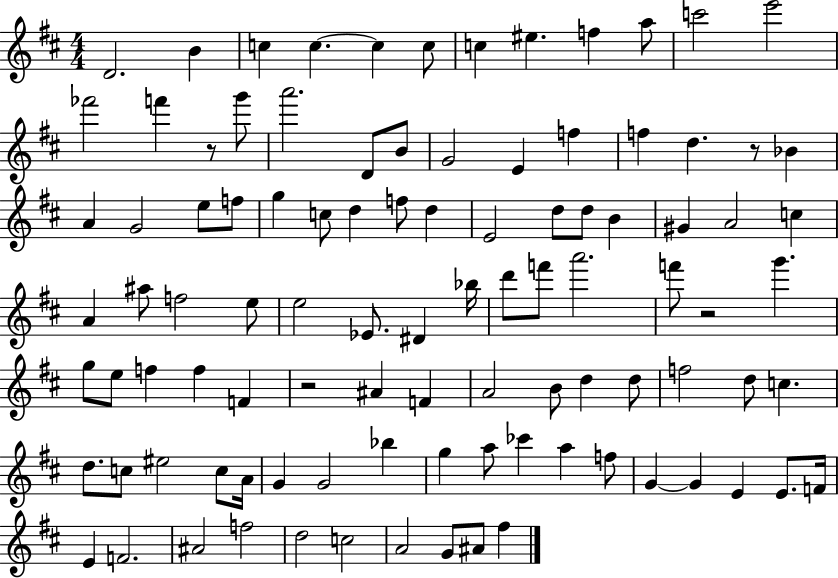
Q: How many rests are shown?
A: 4